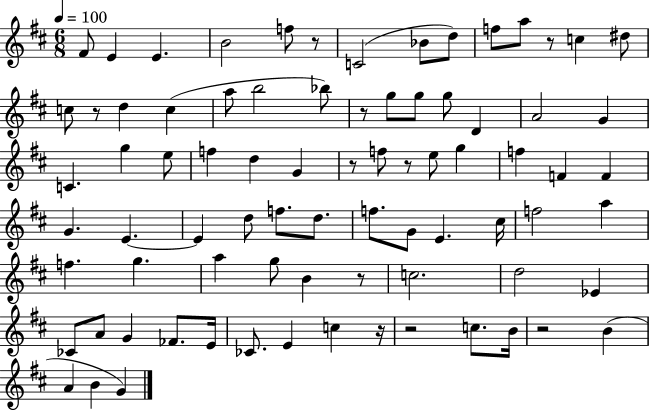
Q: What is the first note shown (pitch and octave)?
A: F#4